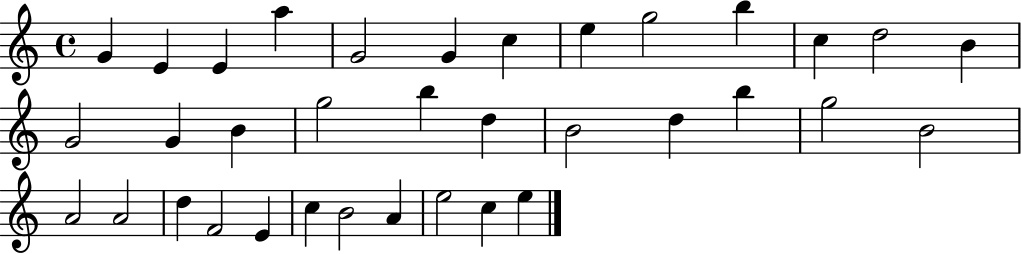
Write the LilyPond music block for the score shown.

{
  \clef treble
  \time 4/4
  \defaultTimeSignature
  \key c \major
  g'4 e'4 e'4 a''4 | g'2 g'4 c''4 | e''4 g''2 b''4 | c''4 d''2 b'4 | \break g'2 g'4 b'4 | g''2 b''4 d''4 | b'2 d''4 b''4 | g''2 b'2 | \break a'2 a'2 | d''4 f'2 e'4 | c''4 b'2 a'4 | e''2 c''4 e''4 | \break \bar "|."
}